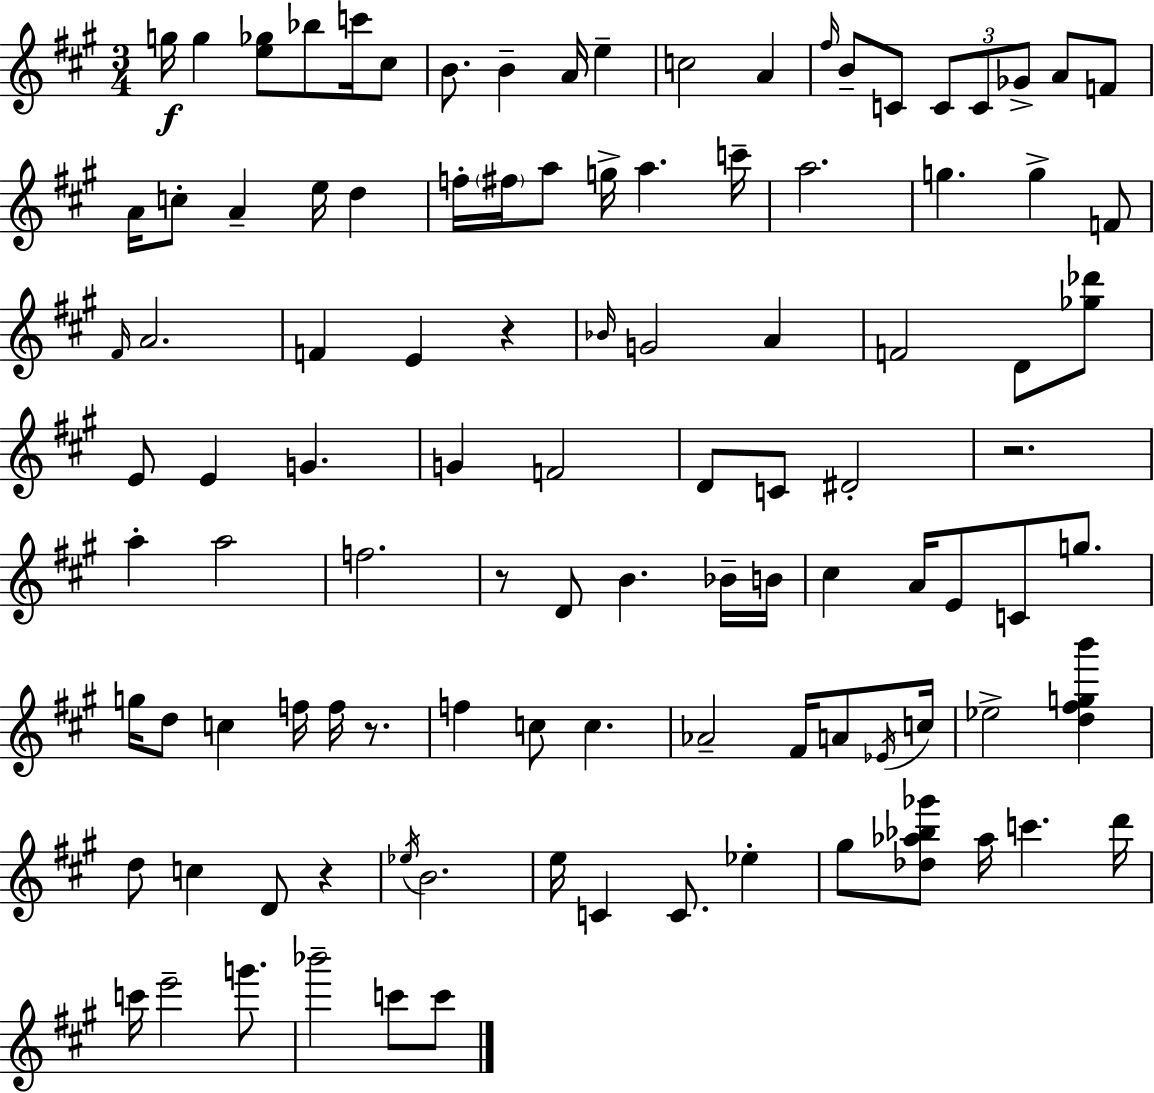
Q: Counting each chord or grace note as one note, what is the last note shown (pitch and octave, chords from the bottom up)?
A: C6